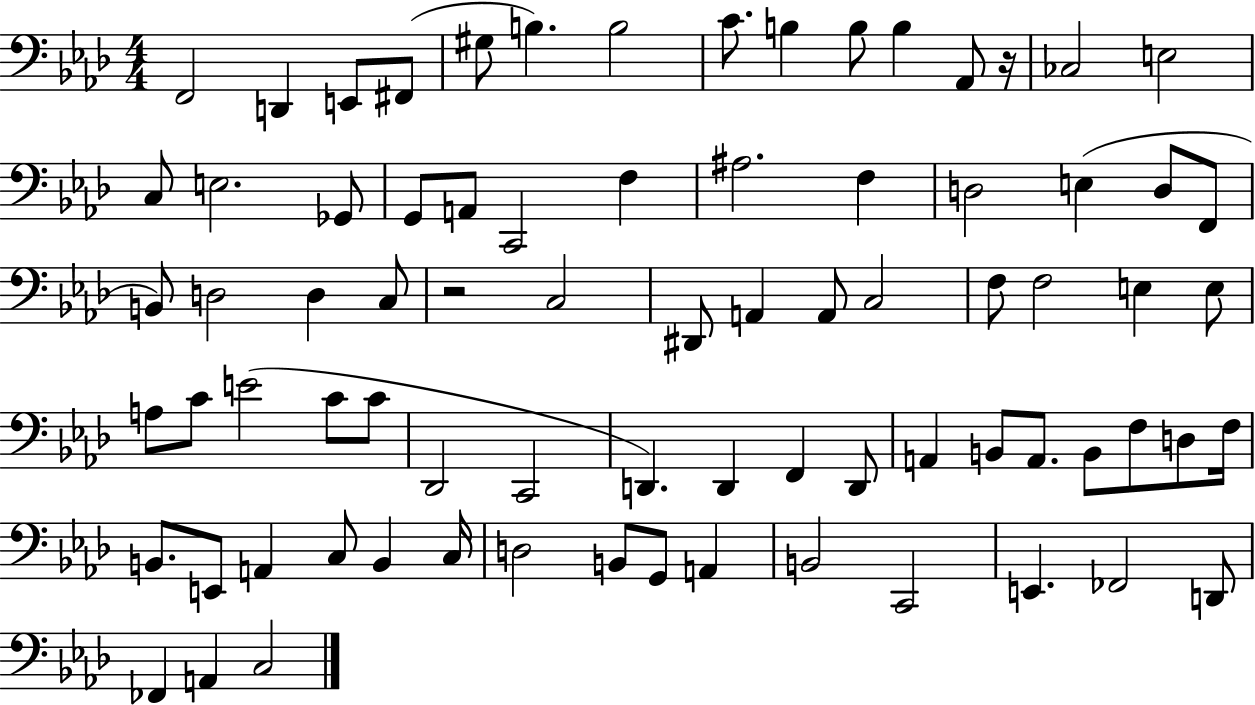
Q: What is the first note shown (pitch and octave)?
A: F2